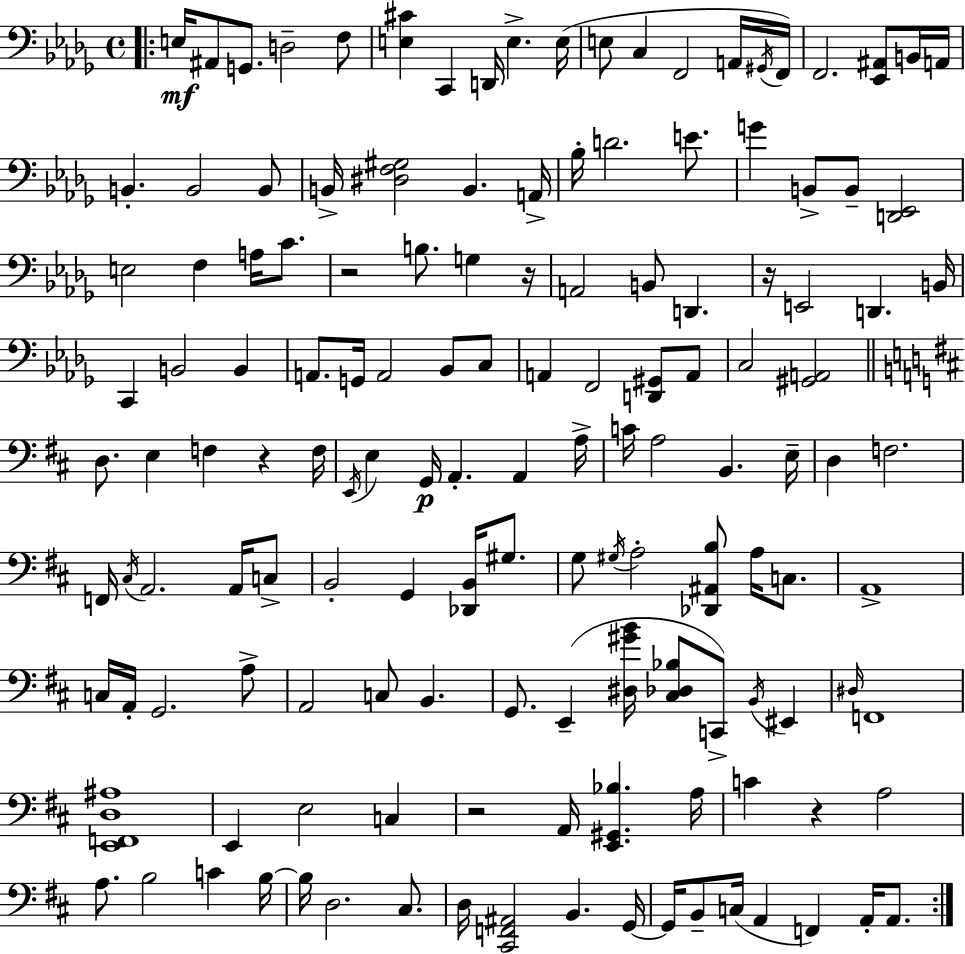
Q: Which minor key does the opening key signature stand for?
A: Bb minor